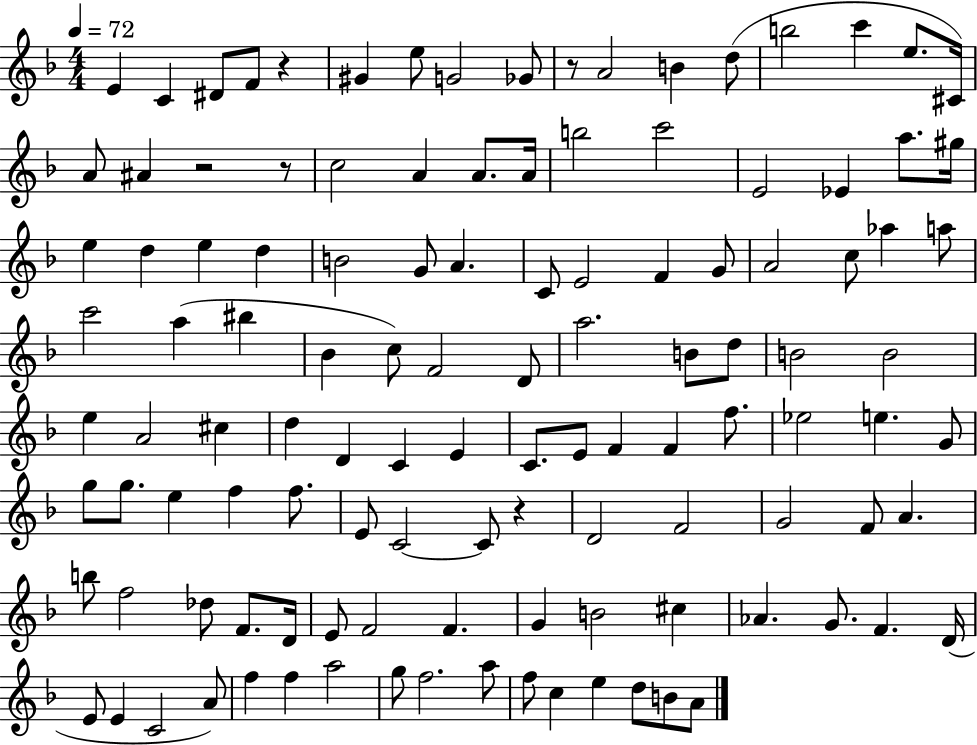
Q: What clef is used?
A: treble